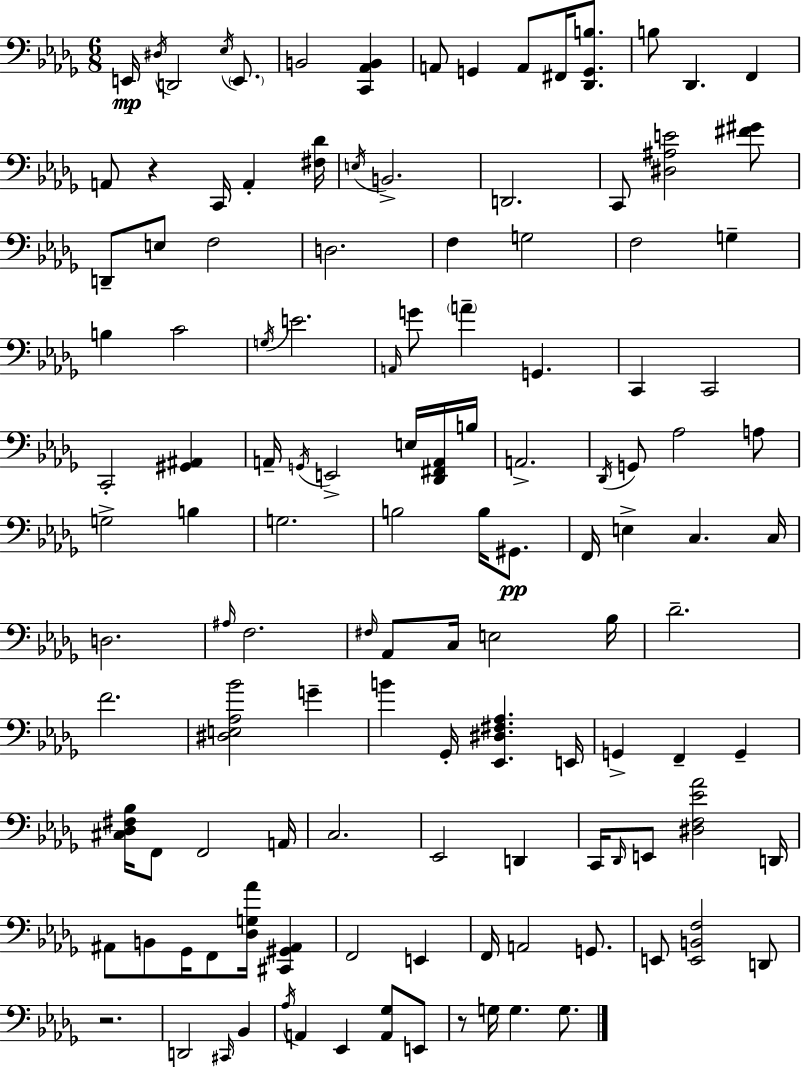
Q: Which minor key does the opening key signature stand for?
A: Bb minor